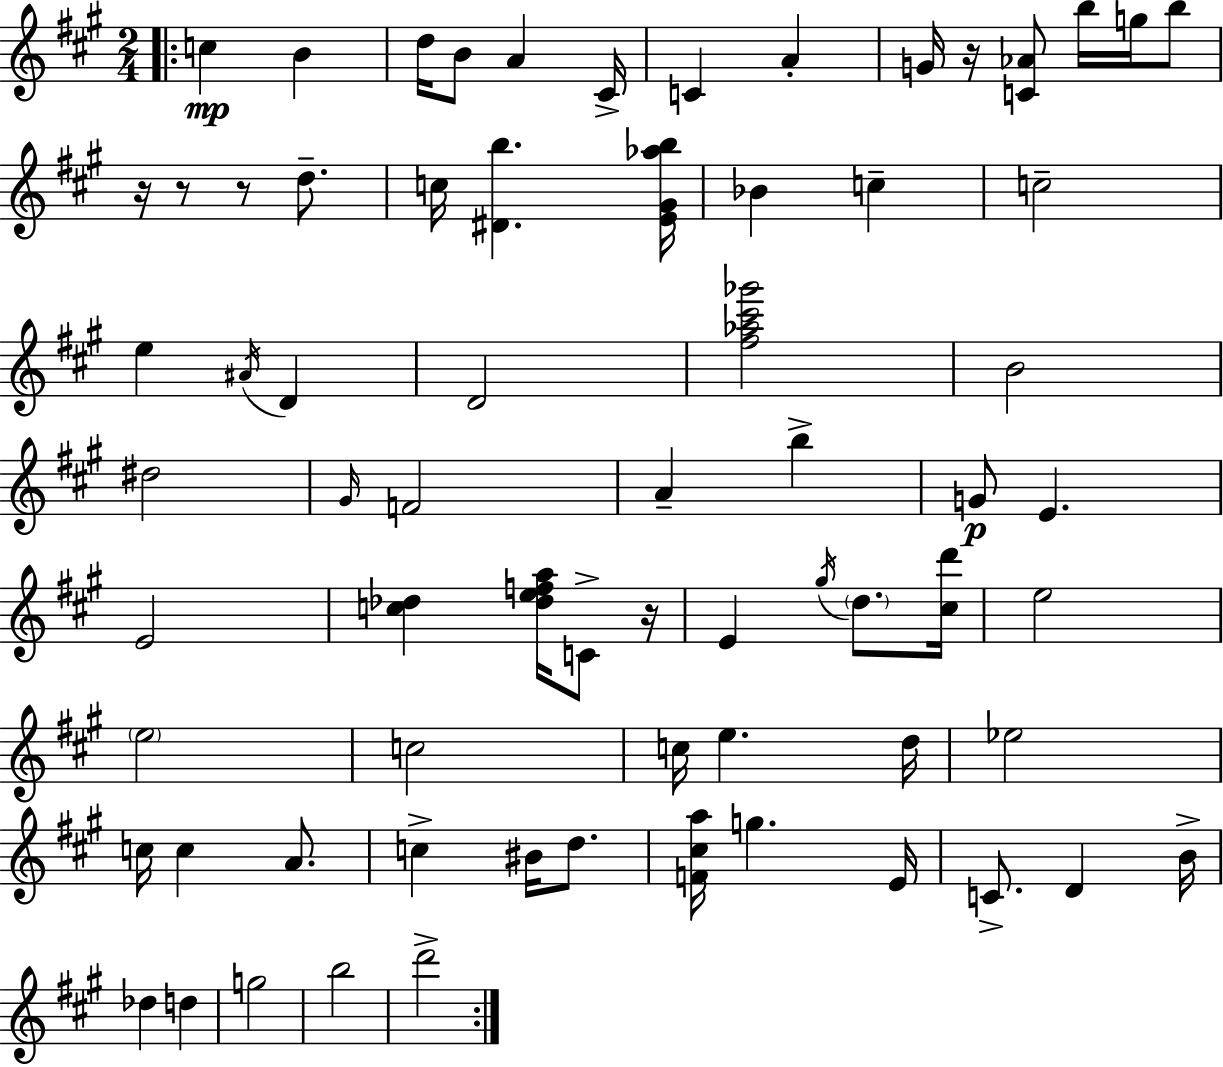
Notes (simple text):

C5/q B4/q D5/s B4/e A4/q C#4/s C4/q A4/q G4/s R/s [C4,Ab4]/e B5/s G5/s B5/e R/s R/e R/e D5/e. C5/s [D#4,B5]/q. [E4,G#4,Ab5,B5]/s Bb4/q C5/q C5/h E5/q {A#4/s} D4/q D4/h [F#5,Ab5,C#6,Gb6]/h B4/h D#5/h {G#4/s} F4/h A4/q B5/q G4/e E4/q. E4/h [C5,Db5]/q [Db5,E5,F5,A5]/s C4/e R/s E4/q {G#5/s} D5/e. [C#5,D6]/s E5/h E5/h C5/h C5/s E5/q. D5/s Eb5/h C5/s C5/q A4/e. C5/q B#4/s D5/e. [F4,C#5,A5]/s G5/q. E4/s C4/e. D4/q B4/s Db5/q D5/q G5/h B5/h D6/h